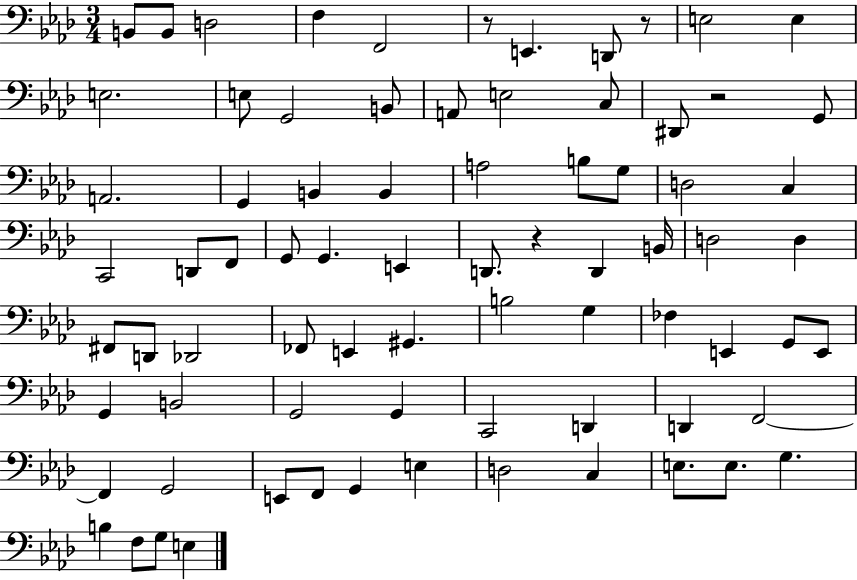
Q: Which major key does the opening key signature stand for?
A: Ab major